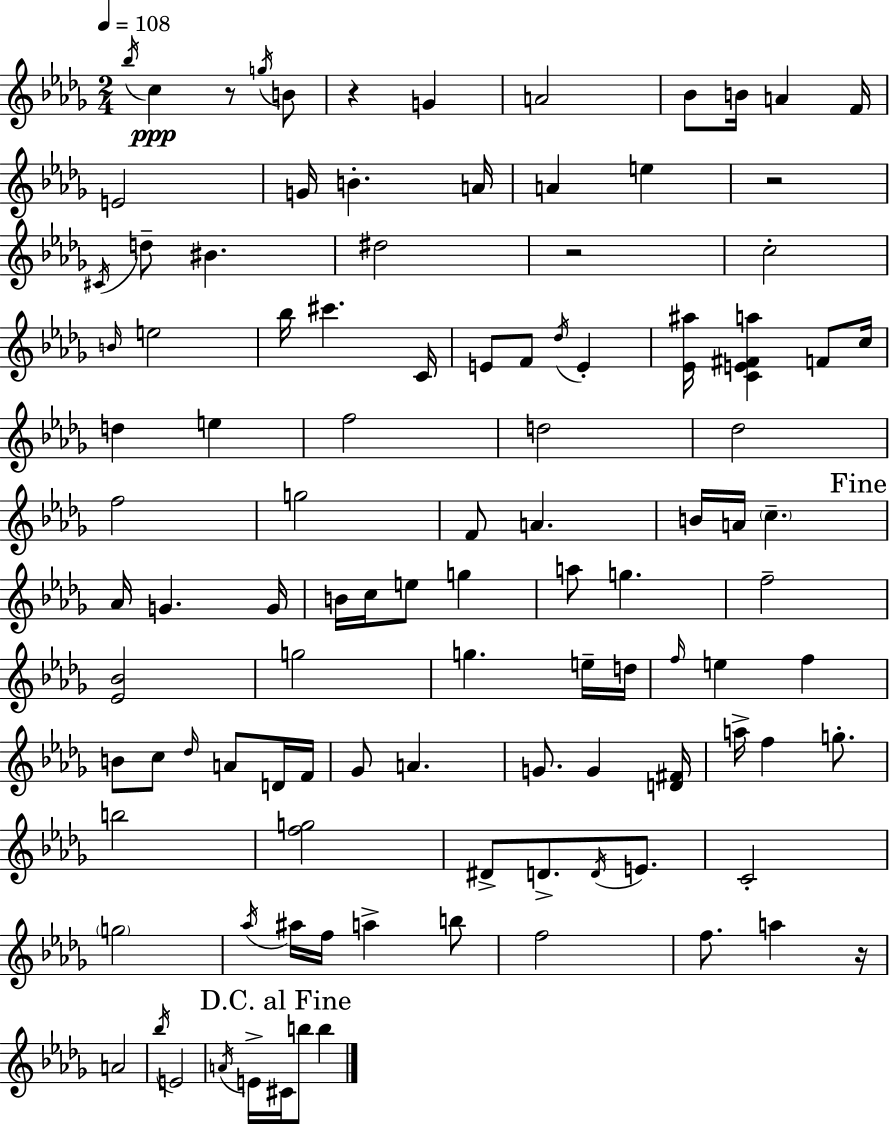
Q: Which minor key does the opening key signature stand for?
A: Bb minor